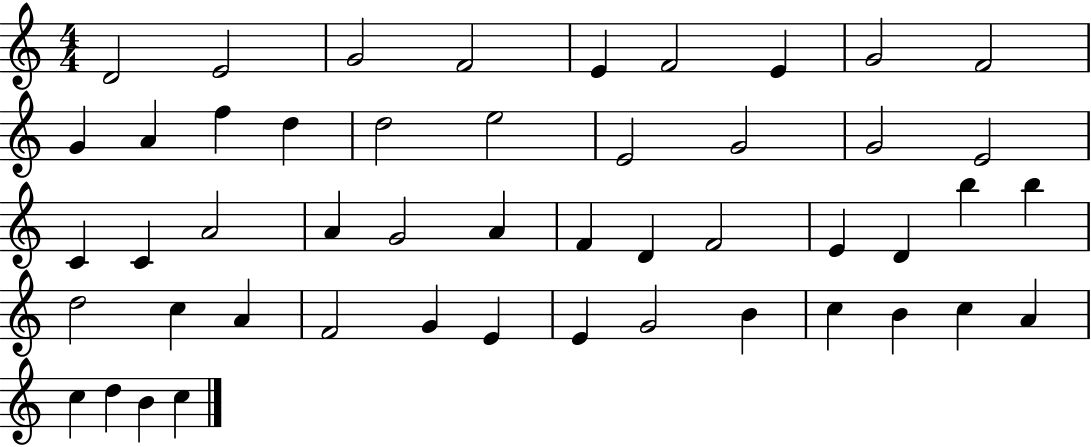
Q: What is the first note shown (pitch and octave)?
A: D4